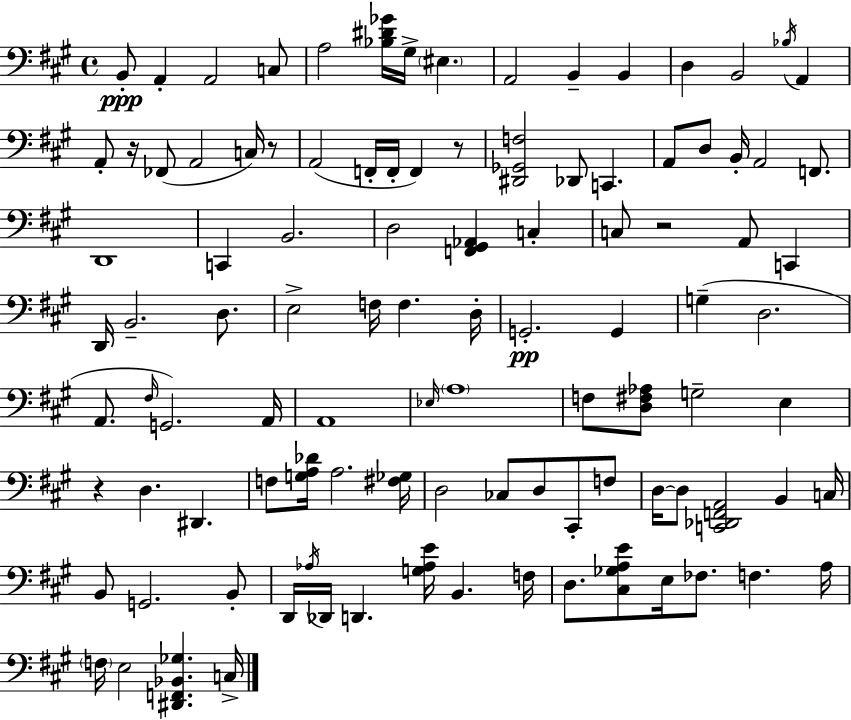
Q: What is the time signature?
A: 4/4